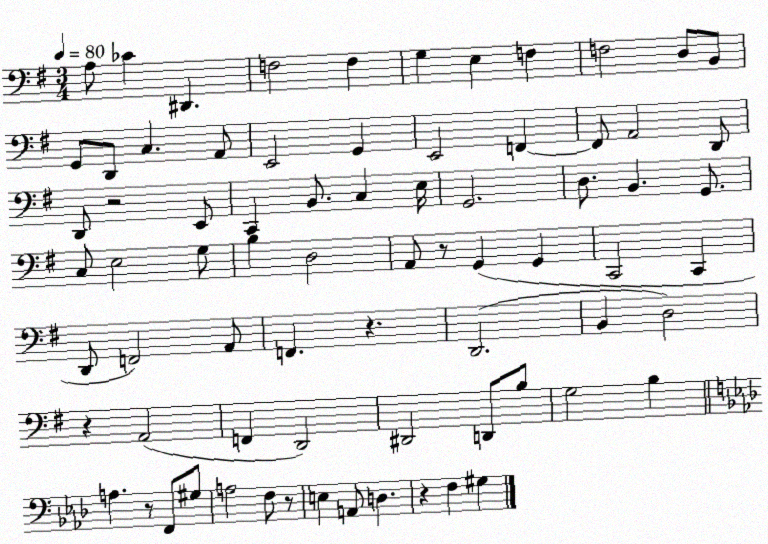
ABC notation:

X:1
T:
M:3/4
L:1/8
Q:1/4=80
K:G clef=bass
A, _C2 ^D,,3 | =F,4 =F,2 | G,2 E,2 =F,2 | =F,4 D, B,, |
G,, D,, C,3 A,, | E,,4 G,,2 | E,,4 =F,,2- | =F,, A,,4 D,, |
D,, z4 E,, | C,,2 B,,3/2 C,2 E,/2 | G,,6 | D,3/2 B,,3 G,,3/2 |
C, E,4 G, | B,2 D,4 | A,, z (G,,2 G,,2 | C,,4 C,,2 |
D,, =F,,4) A,, | =F,,3 z3 | (D,,6 | B,,2 D,4) |
z2 (A,,4 | =F,,2 D,,4) | ^D,,4 =D,, B, | G,4 B,2 ||
K:Fm clef=bass
=A,3 z F,, ^G, | =A,4 F, z | =E,2 =A,, =D,3 | z2 F,2 ^G,2 |]